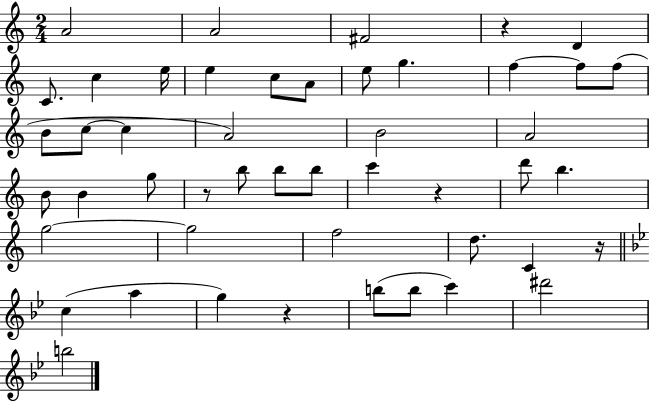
{
  \clef treble
  \numericTimeSignature
  \time 2/4
  \key c \major
  a'2 | a'2 | fis'2 | r4 d'4 | \break c'8. c''4 e''16 | e''4 c''8 a'8 | e''8 g''4. | f''4~ f''8 f''8( | \break b'8 c''8~ c''4 | a'2) | b'2 | a'2 | \break b'8 b'4 g''8 | r8 b''8 b''8 b''8 | c'''4 r4 | d'''8 b''4. | \break g''2~ | g''2 | f''2 | d''8. c'4 r16 | \break \bar "||" \break \key bes \major c''4( a''4 | g''4) r4 | b''8( b''8 c'''4) | dis'''2 | \break b''2 | \bar "|."
}